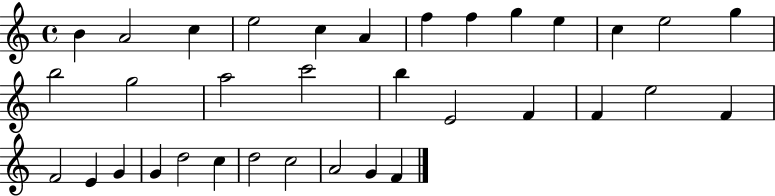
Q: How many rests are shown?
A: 0